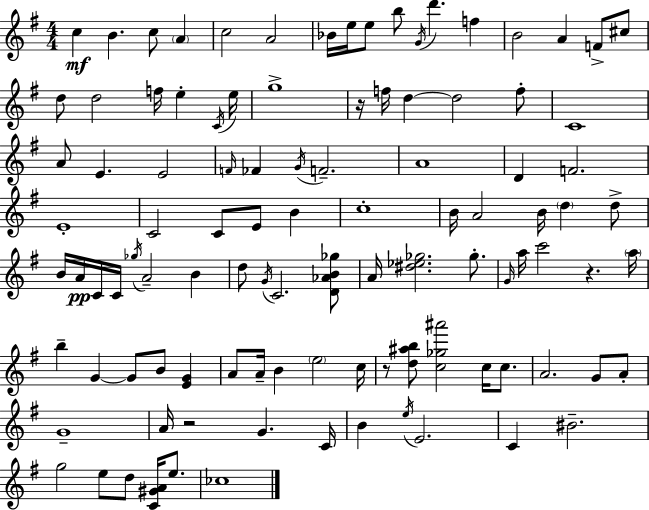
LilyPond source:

{
  \clef treble
  \numericTimeSignature
  \time 4/4
  \key g \major
  c''4\mf b'4. c''8 \parenthesize a'4 | c''2 a'2 | bes'16 e''16 e''8 b''8 \acciaccatura { g'16 } d'''4. f''4 | b'2 a'4 f'8-> cis''8 | \break d''8 d''2 f''16 e''4-. \acciaccatura { c'16 } e''16 | g''1-> | r16 f''16 d''4~ d''2 f''8-. | c'1 | \break a'8 e'4. e'2 | \grace { f'16 } fes'4 \acciaccatura { g'16 } f'2.-- | a'1 | d'4 f'2. | \break e'1-. | c'2 c'8 e'8 b'4 | c''1-. | b'16 a'2 b'16 \parenthesize d''4 d''8-> | \break b'16 a'16\pp c'16 c'16 \acciaccatura { ges''16 } a'2-- b'4 | d''8 \acciaccatura { g'16 } c'2. <d' aes' b' ges''>8 | a'16 <dis'' ees'' ges''>2. ges''8.-. | \grace { g'16 } a''16 c'''2 r4. \parenthesize a''16 | \break b''4-- g'4~ g'8 b'8 <e' g'>4 | a'8 a'16-- b'4 \parenthesize e''2 c''16 | r8 <d'' ais'' b''>8 <c'' ges'' ais'''>2 c''16 c''8. | a'2. g'8 a'8-. | \break g'1-- | a'16 r2 g'4. c'16 | b'4 \acciaccatura { e''16 } e'2. | c'4 bis'2.-- | \break g''2 e''8 d''8 <c' gis' a'>16 e''8. | ces''1 | \bar "|."
}